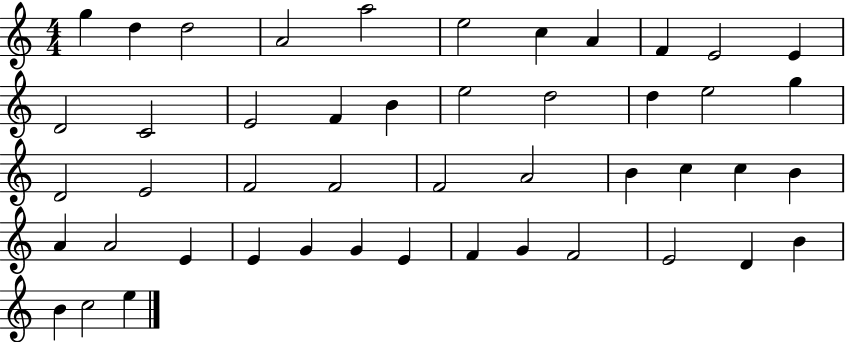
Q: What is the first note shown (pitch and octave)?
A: G5